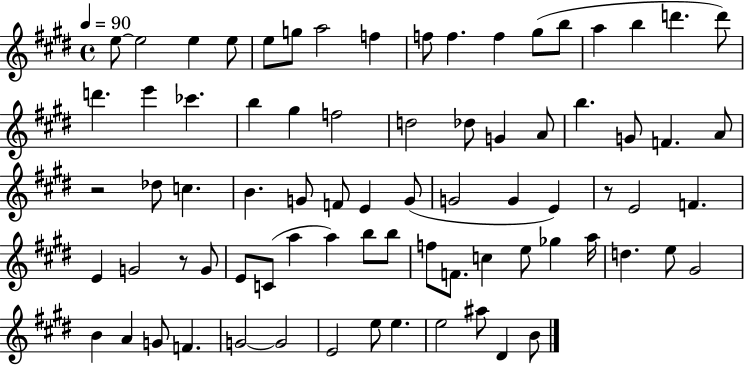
{
  \clef treble
  \time 4/4
  \defaultTimeSignature
  \key e \major
  \tempo 4 = 90
  e''8~ e''2 e''4 e''8 | e''8 g''8 a''2 f''4 | f''8 f''4. f''4 gis''8( b''8 | a''4 b''4 d'''4. d'''8) | \break d'''4. e'''4 ces'''4. | b''4 gis''4 f''2 | d''2 des''8 g'4 a'8 | b''4. g'8 f'4. a'8 | \break r2 des''8 c''4. | b'4. g'8 f'8 e'4 g'8( | g'2 g'4 e'4) | r8 e'2 f'4. | \break e'4 g'2 r8 g'8 | e'8 c'8( a''4 a''4) b''8 b''8 | f''8 f'8. c''4 e''8 ges''4 a''16 | d''4. e''8 gis'2 | \break b'4 a'4 g'8 f'4. | g'2~ g'2 | e'2 e''8 e''4. | e''2 ais''8 dis'4 b'8 | \break \bar "|."
}